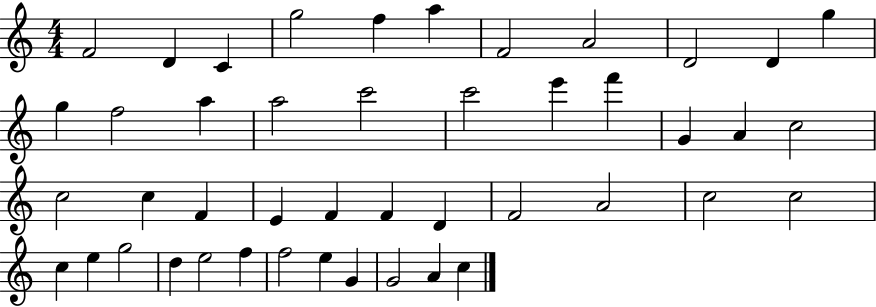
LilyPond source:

{
  \clef treble
  \numericTimeSignature
  \time 4/4
  \key c \major
  f'2 d'4 c'4 | g''2 f''4 a''4 | f'2 a'2 | d'2 d'4 g''4 | \break g''4 f''2 a''4 | a''2 c'''2 | c'''2 e'''4 f'''4 | g'4 a'4 c''2 | \break c''2 c''4 f'4 | e'4 f'4 f'4 d'4 | f'2 a'2 | c''2 c''2 | \break c''4 e''4 g''2 | d''4 e''2 f''4 | f''2 e''4 g'4 | g'2 a'4 c''4 | \break \bar "|."
}